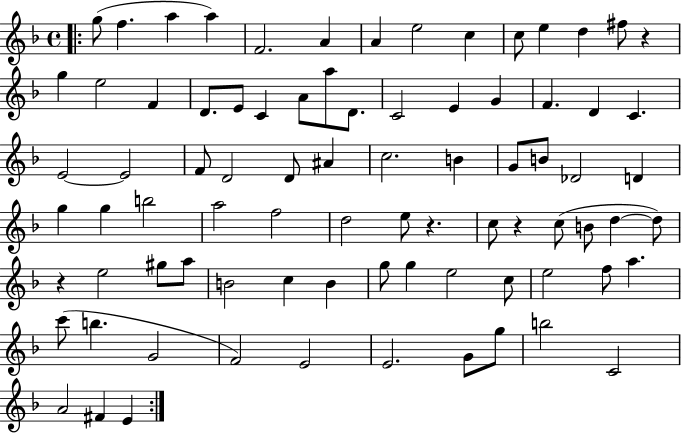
{
  \clef treble
  \time 4/4
  \defaultTimeSignature
  \key f \major
  \repeat volta 2 { \bar ".|:" g''8( f''4. a''4 a''4) | f'2. a'4 | a'4 e''2 c''4 | c''8 e''4 d''4 fis''8 r4 | \break g''4 e''2 f'4 | d'8. e'8 c'4 a'8 a''8 d'8. | c'2 e'4 g'4 | f'4. d'4 c'4. | \break e'2~ e'2 | f'8 d'2 d'8 ais'4 | c''2. b'4 | g'8 b'8 des'2 d'4 | \break g''4 g''4 b''2 | a''2 f''2 | d''2 e''8 r4. | c''8 r4 c''8( b'8 d''4~ d''8) | \break r4 e''2 gis''8 a''8 | b'2 c''4 b'4 | g''8 g''4 e''2 c''8 | e''2 f''8 a''4. | \break c'''8( b''4. g'2 | f'2) e'2 | e'2. g'8 g''8 | b''2 c'2 | \break a'2 fis'4 e'4 | }
}